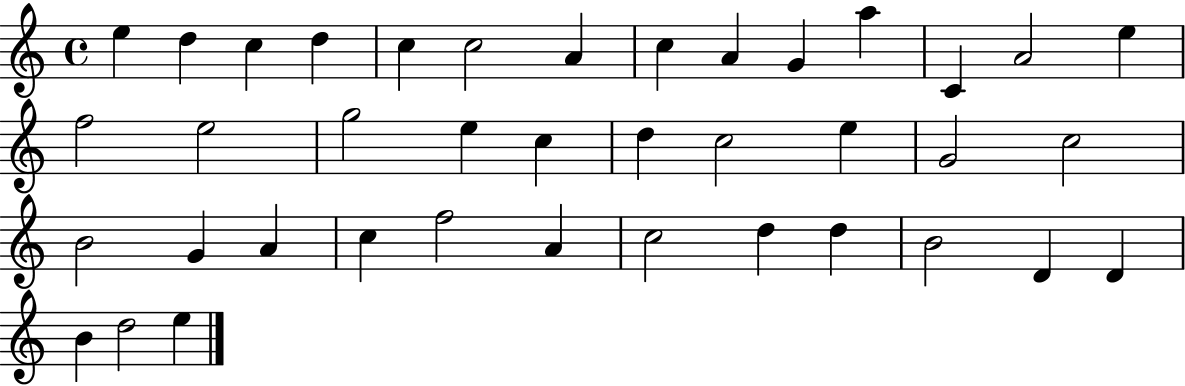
E5/q D5/q C5/q D5/q C5/q C5/h A4/q C5/q A4/q G4/q A5/q C4/q A4/h E5/q F5/h E5/h G5/h E5/q C5/q D5/q C5/h E5/q G4/h C5/h B4/h G4/q A4/q C5/q F5/h A4/q C5/h D5/q D5/q B4/h D4/q D4/q B4/q D5/h E5/q